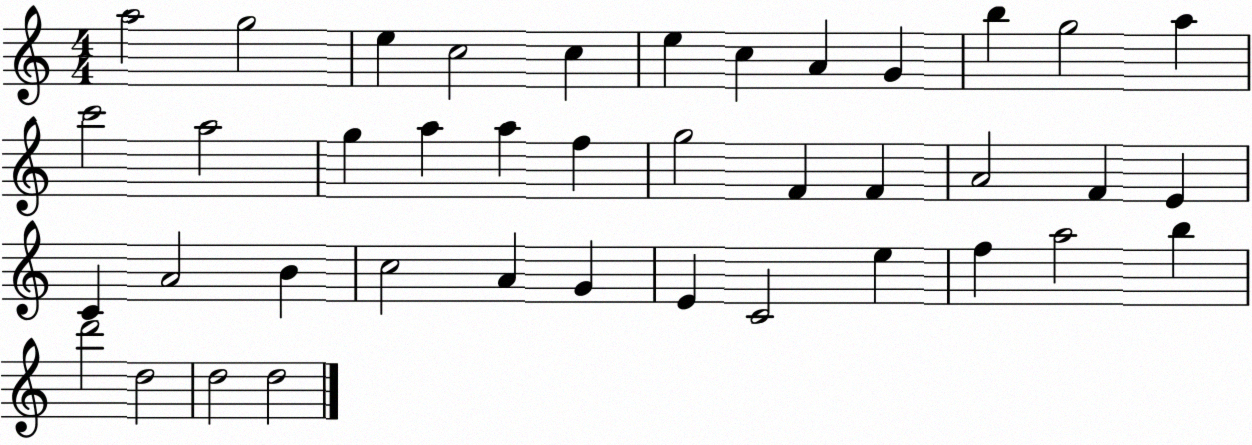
X:1
T:
M:4/4
L:1/8
K:C
a4 g4 | e2 c4 c2 | e2 c2 A2 G2 | b2 g4 a2 |
c'4 a4 | g2 a2 a2 f2 | g4 F2 F2 | A4 F2 E2 |
C2 A4 B2 | c4 A2 G2 | E2 C4 e2 | f2 a4 b2 |
d'4 d4 | d4 d4 |]